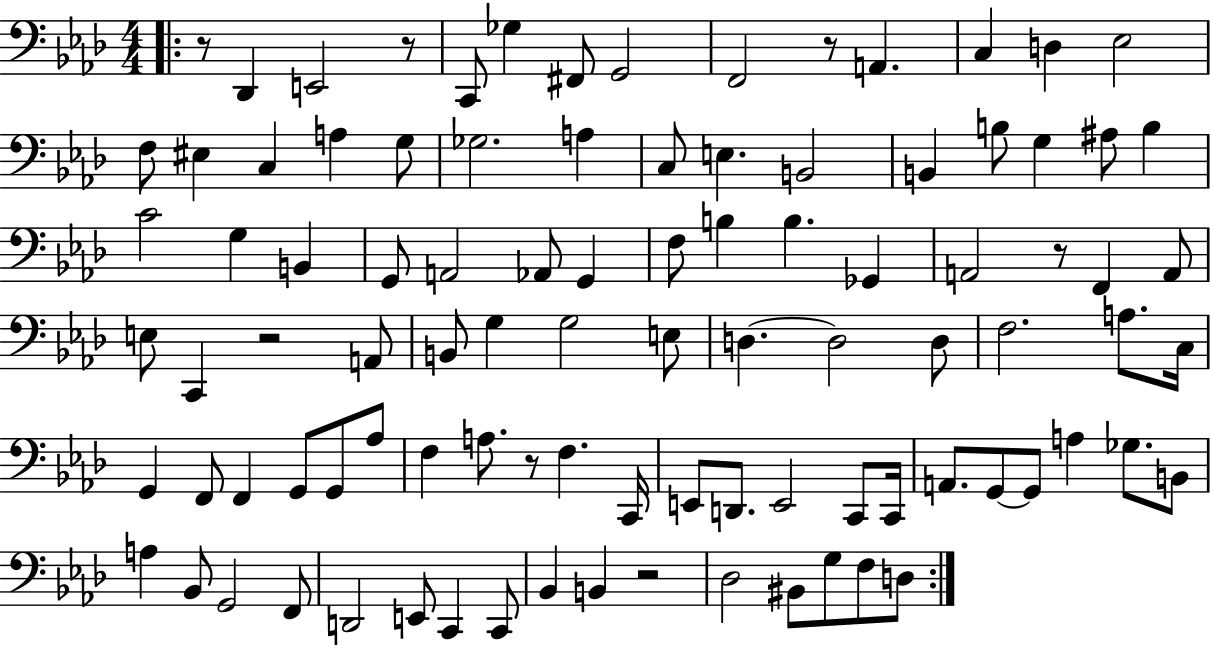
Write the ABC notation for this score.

X:1
T:
M:4/4
L:1/8
K:Ab clef=bass
|: z D,,2 =E,,4 z | C,, _G,2 ^F,, =G,,4 | F,,4 z =A,,3 | C,2 =D,2 E,4 |
F, ^E,2 C,2 =A,2 G, | _G,6 =A,2 | C, =E,3 =B,,4 | =B,,2 =B, G,2 ^A, =B,2 |
C4 G,2 =B,,2 | G,, =A,,4 _A,, G,,2 | F, =B,2 =B,3 _G,,2 | =A,,4 z F,,2 =A,, |
=E, C,,2 z4 =A,, | =B,, G,2 G,4 =E, | =D,3- =D,4 =D, | F,6 =A,3/2 C,/2 |
G,,2 F,, F,,2 G,, G,, A, | F,2 =A,3/2 z F,3 C,,/2 | =E,, =D,,3/2 =E,,4 C,, C,,/2 | =A,,3/2 G,,- G,, =A,2 _G,3/2 =B,, |
=A,2 B,, G,,4 F,, | =D,,4 =E,, C,,2 C,, | B,,2 =B,,2 z4 | D,4 ^B,, G, F, =D, :|